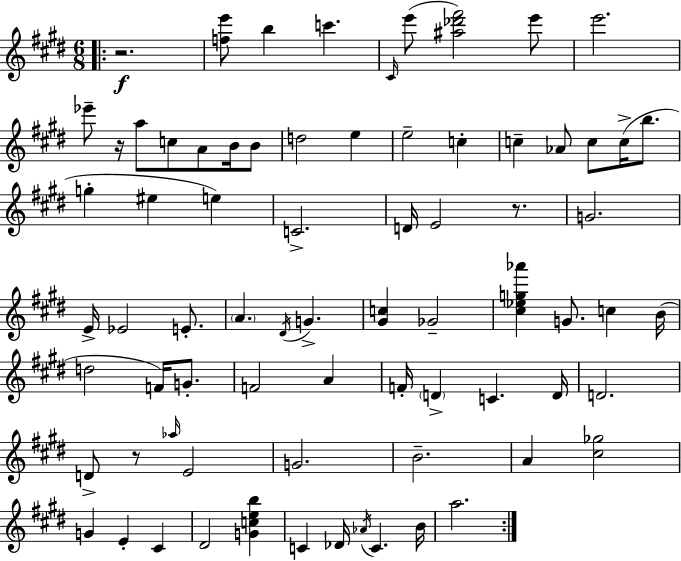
R/h. [F5,E6]/e B5/q C6/q. {C#4/s} E6/e [A#5,Db6,F#6]/h E6/e E6/h. Eb6/e R/s A5/e C5/e A4/e B4/s B4/e D5/h E5/q E5/h C5/q C5/q Ab4/e C5/e C5/s B5/e. G5/q E#5/q E5/q C4/h. D4/s E4/h R/e. G4/h. E4/s Eb4/h E4/e. A4/q. {D#4/s} G4/q. [G#4,C5]/q Gb4/h [C#5,Eb5,G5,Ab6]/q G4/e. C5/q B4/s D5/h F4/s G4/e. F4/h A4/q F4/s D4/q C4/q. D4/s D4/h. D4/e R/e {Ab5/s} E4/h G4/h. B4/h. A4/q [C#5,Gb5]/h G4/q E4/q C#4/q D#4/h [G4,C5,E5,B5]/q C4/q Db4/s {Ab4/s} C4/q. B4/s A5/h.